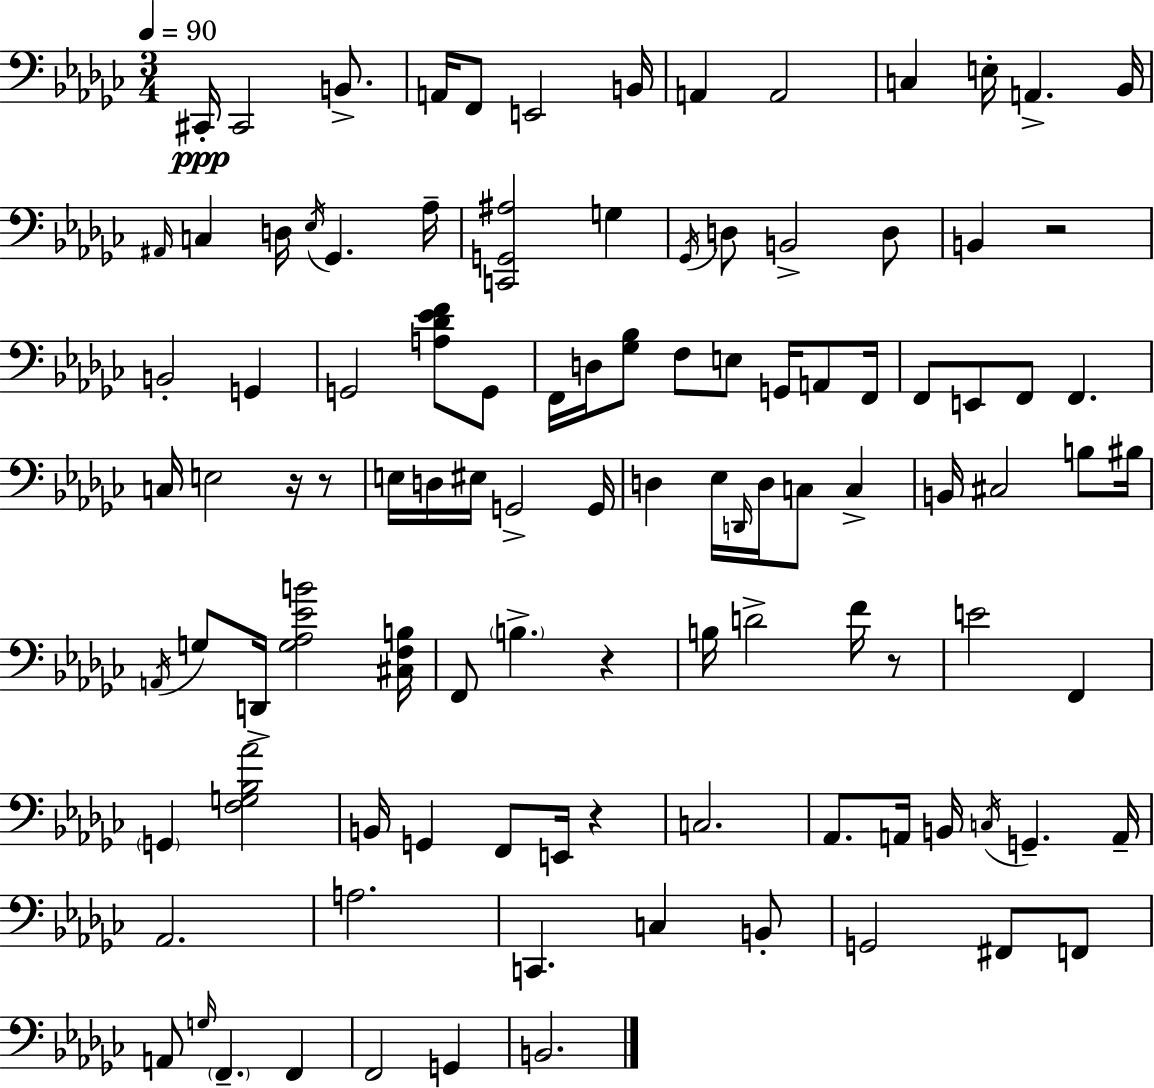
X:1
T:
M:3/4
L:1/8
Q:1/4=90
K:Ebm clef=bass
!ppp!.^C,,/2 ^C,,4 !accent!=B,,3/2 | =A,,/2 F,, =E,,4 =B,,/2 | =A,,2 =A,,4 | =C,2 .=E,/2 !accent!=A,,3 B,,/2 |
{^A,,/2} =C,2 =D,/2 {/E,/2} G,,3 !tenuto!_A,/2 | [=C,,=G,,^A,]4 =G,2 | {/G,,/2} =D, !accent!=B,,4 =D, | =B,,2 z4 |
.=B,,4 =G,,2 | =G,,4 [=A,DEF] =G,, | F,,/2 =D,/2 [G,B,] F, =E, =G,,/2 =A,, F,,/2 | F,, =E,, F,, F,,3 |
=C,/2 =E,4 z/2 z | =E,/2 =D,/2 ^E,/2 !accent!=G,,4 =G,,/2 | =D,2 E,/2 {=D,,/2} =D,/2 =C, !accent!=C,2 | =B,,/2 ^C,4 =B, ^B,/2 |
{/=A,,/2} =G, !accent!=D,,/2 [=G,_A,E=B]4 [^C,F,=B,]/2 | F,, !accent!=B,3 z2 | =B,/2 !accent!=D4 F/2 z | =E4 F,,2 |
=G,,2 [F,=G,B,A]4 | =B,,/2 =G,,2 F,, =E,,/2 z2 | =C,6 | A,,3/2 =A,,/2 =B,,/2 {/=C,/2} !tenuto!=G,,3 !tenuto!=A,,/2 |
A,,6 | =A,6 | =C,,3 =C,2 .=B,, | =G,,4 ^F,, =F,, |
=A,, {=G,/2} !tenuto!F,,3 F,,2 | F,,4 =G,,2 | =B,,6 |]